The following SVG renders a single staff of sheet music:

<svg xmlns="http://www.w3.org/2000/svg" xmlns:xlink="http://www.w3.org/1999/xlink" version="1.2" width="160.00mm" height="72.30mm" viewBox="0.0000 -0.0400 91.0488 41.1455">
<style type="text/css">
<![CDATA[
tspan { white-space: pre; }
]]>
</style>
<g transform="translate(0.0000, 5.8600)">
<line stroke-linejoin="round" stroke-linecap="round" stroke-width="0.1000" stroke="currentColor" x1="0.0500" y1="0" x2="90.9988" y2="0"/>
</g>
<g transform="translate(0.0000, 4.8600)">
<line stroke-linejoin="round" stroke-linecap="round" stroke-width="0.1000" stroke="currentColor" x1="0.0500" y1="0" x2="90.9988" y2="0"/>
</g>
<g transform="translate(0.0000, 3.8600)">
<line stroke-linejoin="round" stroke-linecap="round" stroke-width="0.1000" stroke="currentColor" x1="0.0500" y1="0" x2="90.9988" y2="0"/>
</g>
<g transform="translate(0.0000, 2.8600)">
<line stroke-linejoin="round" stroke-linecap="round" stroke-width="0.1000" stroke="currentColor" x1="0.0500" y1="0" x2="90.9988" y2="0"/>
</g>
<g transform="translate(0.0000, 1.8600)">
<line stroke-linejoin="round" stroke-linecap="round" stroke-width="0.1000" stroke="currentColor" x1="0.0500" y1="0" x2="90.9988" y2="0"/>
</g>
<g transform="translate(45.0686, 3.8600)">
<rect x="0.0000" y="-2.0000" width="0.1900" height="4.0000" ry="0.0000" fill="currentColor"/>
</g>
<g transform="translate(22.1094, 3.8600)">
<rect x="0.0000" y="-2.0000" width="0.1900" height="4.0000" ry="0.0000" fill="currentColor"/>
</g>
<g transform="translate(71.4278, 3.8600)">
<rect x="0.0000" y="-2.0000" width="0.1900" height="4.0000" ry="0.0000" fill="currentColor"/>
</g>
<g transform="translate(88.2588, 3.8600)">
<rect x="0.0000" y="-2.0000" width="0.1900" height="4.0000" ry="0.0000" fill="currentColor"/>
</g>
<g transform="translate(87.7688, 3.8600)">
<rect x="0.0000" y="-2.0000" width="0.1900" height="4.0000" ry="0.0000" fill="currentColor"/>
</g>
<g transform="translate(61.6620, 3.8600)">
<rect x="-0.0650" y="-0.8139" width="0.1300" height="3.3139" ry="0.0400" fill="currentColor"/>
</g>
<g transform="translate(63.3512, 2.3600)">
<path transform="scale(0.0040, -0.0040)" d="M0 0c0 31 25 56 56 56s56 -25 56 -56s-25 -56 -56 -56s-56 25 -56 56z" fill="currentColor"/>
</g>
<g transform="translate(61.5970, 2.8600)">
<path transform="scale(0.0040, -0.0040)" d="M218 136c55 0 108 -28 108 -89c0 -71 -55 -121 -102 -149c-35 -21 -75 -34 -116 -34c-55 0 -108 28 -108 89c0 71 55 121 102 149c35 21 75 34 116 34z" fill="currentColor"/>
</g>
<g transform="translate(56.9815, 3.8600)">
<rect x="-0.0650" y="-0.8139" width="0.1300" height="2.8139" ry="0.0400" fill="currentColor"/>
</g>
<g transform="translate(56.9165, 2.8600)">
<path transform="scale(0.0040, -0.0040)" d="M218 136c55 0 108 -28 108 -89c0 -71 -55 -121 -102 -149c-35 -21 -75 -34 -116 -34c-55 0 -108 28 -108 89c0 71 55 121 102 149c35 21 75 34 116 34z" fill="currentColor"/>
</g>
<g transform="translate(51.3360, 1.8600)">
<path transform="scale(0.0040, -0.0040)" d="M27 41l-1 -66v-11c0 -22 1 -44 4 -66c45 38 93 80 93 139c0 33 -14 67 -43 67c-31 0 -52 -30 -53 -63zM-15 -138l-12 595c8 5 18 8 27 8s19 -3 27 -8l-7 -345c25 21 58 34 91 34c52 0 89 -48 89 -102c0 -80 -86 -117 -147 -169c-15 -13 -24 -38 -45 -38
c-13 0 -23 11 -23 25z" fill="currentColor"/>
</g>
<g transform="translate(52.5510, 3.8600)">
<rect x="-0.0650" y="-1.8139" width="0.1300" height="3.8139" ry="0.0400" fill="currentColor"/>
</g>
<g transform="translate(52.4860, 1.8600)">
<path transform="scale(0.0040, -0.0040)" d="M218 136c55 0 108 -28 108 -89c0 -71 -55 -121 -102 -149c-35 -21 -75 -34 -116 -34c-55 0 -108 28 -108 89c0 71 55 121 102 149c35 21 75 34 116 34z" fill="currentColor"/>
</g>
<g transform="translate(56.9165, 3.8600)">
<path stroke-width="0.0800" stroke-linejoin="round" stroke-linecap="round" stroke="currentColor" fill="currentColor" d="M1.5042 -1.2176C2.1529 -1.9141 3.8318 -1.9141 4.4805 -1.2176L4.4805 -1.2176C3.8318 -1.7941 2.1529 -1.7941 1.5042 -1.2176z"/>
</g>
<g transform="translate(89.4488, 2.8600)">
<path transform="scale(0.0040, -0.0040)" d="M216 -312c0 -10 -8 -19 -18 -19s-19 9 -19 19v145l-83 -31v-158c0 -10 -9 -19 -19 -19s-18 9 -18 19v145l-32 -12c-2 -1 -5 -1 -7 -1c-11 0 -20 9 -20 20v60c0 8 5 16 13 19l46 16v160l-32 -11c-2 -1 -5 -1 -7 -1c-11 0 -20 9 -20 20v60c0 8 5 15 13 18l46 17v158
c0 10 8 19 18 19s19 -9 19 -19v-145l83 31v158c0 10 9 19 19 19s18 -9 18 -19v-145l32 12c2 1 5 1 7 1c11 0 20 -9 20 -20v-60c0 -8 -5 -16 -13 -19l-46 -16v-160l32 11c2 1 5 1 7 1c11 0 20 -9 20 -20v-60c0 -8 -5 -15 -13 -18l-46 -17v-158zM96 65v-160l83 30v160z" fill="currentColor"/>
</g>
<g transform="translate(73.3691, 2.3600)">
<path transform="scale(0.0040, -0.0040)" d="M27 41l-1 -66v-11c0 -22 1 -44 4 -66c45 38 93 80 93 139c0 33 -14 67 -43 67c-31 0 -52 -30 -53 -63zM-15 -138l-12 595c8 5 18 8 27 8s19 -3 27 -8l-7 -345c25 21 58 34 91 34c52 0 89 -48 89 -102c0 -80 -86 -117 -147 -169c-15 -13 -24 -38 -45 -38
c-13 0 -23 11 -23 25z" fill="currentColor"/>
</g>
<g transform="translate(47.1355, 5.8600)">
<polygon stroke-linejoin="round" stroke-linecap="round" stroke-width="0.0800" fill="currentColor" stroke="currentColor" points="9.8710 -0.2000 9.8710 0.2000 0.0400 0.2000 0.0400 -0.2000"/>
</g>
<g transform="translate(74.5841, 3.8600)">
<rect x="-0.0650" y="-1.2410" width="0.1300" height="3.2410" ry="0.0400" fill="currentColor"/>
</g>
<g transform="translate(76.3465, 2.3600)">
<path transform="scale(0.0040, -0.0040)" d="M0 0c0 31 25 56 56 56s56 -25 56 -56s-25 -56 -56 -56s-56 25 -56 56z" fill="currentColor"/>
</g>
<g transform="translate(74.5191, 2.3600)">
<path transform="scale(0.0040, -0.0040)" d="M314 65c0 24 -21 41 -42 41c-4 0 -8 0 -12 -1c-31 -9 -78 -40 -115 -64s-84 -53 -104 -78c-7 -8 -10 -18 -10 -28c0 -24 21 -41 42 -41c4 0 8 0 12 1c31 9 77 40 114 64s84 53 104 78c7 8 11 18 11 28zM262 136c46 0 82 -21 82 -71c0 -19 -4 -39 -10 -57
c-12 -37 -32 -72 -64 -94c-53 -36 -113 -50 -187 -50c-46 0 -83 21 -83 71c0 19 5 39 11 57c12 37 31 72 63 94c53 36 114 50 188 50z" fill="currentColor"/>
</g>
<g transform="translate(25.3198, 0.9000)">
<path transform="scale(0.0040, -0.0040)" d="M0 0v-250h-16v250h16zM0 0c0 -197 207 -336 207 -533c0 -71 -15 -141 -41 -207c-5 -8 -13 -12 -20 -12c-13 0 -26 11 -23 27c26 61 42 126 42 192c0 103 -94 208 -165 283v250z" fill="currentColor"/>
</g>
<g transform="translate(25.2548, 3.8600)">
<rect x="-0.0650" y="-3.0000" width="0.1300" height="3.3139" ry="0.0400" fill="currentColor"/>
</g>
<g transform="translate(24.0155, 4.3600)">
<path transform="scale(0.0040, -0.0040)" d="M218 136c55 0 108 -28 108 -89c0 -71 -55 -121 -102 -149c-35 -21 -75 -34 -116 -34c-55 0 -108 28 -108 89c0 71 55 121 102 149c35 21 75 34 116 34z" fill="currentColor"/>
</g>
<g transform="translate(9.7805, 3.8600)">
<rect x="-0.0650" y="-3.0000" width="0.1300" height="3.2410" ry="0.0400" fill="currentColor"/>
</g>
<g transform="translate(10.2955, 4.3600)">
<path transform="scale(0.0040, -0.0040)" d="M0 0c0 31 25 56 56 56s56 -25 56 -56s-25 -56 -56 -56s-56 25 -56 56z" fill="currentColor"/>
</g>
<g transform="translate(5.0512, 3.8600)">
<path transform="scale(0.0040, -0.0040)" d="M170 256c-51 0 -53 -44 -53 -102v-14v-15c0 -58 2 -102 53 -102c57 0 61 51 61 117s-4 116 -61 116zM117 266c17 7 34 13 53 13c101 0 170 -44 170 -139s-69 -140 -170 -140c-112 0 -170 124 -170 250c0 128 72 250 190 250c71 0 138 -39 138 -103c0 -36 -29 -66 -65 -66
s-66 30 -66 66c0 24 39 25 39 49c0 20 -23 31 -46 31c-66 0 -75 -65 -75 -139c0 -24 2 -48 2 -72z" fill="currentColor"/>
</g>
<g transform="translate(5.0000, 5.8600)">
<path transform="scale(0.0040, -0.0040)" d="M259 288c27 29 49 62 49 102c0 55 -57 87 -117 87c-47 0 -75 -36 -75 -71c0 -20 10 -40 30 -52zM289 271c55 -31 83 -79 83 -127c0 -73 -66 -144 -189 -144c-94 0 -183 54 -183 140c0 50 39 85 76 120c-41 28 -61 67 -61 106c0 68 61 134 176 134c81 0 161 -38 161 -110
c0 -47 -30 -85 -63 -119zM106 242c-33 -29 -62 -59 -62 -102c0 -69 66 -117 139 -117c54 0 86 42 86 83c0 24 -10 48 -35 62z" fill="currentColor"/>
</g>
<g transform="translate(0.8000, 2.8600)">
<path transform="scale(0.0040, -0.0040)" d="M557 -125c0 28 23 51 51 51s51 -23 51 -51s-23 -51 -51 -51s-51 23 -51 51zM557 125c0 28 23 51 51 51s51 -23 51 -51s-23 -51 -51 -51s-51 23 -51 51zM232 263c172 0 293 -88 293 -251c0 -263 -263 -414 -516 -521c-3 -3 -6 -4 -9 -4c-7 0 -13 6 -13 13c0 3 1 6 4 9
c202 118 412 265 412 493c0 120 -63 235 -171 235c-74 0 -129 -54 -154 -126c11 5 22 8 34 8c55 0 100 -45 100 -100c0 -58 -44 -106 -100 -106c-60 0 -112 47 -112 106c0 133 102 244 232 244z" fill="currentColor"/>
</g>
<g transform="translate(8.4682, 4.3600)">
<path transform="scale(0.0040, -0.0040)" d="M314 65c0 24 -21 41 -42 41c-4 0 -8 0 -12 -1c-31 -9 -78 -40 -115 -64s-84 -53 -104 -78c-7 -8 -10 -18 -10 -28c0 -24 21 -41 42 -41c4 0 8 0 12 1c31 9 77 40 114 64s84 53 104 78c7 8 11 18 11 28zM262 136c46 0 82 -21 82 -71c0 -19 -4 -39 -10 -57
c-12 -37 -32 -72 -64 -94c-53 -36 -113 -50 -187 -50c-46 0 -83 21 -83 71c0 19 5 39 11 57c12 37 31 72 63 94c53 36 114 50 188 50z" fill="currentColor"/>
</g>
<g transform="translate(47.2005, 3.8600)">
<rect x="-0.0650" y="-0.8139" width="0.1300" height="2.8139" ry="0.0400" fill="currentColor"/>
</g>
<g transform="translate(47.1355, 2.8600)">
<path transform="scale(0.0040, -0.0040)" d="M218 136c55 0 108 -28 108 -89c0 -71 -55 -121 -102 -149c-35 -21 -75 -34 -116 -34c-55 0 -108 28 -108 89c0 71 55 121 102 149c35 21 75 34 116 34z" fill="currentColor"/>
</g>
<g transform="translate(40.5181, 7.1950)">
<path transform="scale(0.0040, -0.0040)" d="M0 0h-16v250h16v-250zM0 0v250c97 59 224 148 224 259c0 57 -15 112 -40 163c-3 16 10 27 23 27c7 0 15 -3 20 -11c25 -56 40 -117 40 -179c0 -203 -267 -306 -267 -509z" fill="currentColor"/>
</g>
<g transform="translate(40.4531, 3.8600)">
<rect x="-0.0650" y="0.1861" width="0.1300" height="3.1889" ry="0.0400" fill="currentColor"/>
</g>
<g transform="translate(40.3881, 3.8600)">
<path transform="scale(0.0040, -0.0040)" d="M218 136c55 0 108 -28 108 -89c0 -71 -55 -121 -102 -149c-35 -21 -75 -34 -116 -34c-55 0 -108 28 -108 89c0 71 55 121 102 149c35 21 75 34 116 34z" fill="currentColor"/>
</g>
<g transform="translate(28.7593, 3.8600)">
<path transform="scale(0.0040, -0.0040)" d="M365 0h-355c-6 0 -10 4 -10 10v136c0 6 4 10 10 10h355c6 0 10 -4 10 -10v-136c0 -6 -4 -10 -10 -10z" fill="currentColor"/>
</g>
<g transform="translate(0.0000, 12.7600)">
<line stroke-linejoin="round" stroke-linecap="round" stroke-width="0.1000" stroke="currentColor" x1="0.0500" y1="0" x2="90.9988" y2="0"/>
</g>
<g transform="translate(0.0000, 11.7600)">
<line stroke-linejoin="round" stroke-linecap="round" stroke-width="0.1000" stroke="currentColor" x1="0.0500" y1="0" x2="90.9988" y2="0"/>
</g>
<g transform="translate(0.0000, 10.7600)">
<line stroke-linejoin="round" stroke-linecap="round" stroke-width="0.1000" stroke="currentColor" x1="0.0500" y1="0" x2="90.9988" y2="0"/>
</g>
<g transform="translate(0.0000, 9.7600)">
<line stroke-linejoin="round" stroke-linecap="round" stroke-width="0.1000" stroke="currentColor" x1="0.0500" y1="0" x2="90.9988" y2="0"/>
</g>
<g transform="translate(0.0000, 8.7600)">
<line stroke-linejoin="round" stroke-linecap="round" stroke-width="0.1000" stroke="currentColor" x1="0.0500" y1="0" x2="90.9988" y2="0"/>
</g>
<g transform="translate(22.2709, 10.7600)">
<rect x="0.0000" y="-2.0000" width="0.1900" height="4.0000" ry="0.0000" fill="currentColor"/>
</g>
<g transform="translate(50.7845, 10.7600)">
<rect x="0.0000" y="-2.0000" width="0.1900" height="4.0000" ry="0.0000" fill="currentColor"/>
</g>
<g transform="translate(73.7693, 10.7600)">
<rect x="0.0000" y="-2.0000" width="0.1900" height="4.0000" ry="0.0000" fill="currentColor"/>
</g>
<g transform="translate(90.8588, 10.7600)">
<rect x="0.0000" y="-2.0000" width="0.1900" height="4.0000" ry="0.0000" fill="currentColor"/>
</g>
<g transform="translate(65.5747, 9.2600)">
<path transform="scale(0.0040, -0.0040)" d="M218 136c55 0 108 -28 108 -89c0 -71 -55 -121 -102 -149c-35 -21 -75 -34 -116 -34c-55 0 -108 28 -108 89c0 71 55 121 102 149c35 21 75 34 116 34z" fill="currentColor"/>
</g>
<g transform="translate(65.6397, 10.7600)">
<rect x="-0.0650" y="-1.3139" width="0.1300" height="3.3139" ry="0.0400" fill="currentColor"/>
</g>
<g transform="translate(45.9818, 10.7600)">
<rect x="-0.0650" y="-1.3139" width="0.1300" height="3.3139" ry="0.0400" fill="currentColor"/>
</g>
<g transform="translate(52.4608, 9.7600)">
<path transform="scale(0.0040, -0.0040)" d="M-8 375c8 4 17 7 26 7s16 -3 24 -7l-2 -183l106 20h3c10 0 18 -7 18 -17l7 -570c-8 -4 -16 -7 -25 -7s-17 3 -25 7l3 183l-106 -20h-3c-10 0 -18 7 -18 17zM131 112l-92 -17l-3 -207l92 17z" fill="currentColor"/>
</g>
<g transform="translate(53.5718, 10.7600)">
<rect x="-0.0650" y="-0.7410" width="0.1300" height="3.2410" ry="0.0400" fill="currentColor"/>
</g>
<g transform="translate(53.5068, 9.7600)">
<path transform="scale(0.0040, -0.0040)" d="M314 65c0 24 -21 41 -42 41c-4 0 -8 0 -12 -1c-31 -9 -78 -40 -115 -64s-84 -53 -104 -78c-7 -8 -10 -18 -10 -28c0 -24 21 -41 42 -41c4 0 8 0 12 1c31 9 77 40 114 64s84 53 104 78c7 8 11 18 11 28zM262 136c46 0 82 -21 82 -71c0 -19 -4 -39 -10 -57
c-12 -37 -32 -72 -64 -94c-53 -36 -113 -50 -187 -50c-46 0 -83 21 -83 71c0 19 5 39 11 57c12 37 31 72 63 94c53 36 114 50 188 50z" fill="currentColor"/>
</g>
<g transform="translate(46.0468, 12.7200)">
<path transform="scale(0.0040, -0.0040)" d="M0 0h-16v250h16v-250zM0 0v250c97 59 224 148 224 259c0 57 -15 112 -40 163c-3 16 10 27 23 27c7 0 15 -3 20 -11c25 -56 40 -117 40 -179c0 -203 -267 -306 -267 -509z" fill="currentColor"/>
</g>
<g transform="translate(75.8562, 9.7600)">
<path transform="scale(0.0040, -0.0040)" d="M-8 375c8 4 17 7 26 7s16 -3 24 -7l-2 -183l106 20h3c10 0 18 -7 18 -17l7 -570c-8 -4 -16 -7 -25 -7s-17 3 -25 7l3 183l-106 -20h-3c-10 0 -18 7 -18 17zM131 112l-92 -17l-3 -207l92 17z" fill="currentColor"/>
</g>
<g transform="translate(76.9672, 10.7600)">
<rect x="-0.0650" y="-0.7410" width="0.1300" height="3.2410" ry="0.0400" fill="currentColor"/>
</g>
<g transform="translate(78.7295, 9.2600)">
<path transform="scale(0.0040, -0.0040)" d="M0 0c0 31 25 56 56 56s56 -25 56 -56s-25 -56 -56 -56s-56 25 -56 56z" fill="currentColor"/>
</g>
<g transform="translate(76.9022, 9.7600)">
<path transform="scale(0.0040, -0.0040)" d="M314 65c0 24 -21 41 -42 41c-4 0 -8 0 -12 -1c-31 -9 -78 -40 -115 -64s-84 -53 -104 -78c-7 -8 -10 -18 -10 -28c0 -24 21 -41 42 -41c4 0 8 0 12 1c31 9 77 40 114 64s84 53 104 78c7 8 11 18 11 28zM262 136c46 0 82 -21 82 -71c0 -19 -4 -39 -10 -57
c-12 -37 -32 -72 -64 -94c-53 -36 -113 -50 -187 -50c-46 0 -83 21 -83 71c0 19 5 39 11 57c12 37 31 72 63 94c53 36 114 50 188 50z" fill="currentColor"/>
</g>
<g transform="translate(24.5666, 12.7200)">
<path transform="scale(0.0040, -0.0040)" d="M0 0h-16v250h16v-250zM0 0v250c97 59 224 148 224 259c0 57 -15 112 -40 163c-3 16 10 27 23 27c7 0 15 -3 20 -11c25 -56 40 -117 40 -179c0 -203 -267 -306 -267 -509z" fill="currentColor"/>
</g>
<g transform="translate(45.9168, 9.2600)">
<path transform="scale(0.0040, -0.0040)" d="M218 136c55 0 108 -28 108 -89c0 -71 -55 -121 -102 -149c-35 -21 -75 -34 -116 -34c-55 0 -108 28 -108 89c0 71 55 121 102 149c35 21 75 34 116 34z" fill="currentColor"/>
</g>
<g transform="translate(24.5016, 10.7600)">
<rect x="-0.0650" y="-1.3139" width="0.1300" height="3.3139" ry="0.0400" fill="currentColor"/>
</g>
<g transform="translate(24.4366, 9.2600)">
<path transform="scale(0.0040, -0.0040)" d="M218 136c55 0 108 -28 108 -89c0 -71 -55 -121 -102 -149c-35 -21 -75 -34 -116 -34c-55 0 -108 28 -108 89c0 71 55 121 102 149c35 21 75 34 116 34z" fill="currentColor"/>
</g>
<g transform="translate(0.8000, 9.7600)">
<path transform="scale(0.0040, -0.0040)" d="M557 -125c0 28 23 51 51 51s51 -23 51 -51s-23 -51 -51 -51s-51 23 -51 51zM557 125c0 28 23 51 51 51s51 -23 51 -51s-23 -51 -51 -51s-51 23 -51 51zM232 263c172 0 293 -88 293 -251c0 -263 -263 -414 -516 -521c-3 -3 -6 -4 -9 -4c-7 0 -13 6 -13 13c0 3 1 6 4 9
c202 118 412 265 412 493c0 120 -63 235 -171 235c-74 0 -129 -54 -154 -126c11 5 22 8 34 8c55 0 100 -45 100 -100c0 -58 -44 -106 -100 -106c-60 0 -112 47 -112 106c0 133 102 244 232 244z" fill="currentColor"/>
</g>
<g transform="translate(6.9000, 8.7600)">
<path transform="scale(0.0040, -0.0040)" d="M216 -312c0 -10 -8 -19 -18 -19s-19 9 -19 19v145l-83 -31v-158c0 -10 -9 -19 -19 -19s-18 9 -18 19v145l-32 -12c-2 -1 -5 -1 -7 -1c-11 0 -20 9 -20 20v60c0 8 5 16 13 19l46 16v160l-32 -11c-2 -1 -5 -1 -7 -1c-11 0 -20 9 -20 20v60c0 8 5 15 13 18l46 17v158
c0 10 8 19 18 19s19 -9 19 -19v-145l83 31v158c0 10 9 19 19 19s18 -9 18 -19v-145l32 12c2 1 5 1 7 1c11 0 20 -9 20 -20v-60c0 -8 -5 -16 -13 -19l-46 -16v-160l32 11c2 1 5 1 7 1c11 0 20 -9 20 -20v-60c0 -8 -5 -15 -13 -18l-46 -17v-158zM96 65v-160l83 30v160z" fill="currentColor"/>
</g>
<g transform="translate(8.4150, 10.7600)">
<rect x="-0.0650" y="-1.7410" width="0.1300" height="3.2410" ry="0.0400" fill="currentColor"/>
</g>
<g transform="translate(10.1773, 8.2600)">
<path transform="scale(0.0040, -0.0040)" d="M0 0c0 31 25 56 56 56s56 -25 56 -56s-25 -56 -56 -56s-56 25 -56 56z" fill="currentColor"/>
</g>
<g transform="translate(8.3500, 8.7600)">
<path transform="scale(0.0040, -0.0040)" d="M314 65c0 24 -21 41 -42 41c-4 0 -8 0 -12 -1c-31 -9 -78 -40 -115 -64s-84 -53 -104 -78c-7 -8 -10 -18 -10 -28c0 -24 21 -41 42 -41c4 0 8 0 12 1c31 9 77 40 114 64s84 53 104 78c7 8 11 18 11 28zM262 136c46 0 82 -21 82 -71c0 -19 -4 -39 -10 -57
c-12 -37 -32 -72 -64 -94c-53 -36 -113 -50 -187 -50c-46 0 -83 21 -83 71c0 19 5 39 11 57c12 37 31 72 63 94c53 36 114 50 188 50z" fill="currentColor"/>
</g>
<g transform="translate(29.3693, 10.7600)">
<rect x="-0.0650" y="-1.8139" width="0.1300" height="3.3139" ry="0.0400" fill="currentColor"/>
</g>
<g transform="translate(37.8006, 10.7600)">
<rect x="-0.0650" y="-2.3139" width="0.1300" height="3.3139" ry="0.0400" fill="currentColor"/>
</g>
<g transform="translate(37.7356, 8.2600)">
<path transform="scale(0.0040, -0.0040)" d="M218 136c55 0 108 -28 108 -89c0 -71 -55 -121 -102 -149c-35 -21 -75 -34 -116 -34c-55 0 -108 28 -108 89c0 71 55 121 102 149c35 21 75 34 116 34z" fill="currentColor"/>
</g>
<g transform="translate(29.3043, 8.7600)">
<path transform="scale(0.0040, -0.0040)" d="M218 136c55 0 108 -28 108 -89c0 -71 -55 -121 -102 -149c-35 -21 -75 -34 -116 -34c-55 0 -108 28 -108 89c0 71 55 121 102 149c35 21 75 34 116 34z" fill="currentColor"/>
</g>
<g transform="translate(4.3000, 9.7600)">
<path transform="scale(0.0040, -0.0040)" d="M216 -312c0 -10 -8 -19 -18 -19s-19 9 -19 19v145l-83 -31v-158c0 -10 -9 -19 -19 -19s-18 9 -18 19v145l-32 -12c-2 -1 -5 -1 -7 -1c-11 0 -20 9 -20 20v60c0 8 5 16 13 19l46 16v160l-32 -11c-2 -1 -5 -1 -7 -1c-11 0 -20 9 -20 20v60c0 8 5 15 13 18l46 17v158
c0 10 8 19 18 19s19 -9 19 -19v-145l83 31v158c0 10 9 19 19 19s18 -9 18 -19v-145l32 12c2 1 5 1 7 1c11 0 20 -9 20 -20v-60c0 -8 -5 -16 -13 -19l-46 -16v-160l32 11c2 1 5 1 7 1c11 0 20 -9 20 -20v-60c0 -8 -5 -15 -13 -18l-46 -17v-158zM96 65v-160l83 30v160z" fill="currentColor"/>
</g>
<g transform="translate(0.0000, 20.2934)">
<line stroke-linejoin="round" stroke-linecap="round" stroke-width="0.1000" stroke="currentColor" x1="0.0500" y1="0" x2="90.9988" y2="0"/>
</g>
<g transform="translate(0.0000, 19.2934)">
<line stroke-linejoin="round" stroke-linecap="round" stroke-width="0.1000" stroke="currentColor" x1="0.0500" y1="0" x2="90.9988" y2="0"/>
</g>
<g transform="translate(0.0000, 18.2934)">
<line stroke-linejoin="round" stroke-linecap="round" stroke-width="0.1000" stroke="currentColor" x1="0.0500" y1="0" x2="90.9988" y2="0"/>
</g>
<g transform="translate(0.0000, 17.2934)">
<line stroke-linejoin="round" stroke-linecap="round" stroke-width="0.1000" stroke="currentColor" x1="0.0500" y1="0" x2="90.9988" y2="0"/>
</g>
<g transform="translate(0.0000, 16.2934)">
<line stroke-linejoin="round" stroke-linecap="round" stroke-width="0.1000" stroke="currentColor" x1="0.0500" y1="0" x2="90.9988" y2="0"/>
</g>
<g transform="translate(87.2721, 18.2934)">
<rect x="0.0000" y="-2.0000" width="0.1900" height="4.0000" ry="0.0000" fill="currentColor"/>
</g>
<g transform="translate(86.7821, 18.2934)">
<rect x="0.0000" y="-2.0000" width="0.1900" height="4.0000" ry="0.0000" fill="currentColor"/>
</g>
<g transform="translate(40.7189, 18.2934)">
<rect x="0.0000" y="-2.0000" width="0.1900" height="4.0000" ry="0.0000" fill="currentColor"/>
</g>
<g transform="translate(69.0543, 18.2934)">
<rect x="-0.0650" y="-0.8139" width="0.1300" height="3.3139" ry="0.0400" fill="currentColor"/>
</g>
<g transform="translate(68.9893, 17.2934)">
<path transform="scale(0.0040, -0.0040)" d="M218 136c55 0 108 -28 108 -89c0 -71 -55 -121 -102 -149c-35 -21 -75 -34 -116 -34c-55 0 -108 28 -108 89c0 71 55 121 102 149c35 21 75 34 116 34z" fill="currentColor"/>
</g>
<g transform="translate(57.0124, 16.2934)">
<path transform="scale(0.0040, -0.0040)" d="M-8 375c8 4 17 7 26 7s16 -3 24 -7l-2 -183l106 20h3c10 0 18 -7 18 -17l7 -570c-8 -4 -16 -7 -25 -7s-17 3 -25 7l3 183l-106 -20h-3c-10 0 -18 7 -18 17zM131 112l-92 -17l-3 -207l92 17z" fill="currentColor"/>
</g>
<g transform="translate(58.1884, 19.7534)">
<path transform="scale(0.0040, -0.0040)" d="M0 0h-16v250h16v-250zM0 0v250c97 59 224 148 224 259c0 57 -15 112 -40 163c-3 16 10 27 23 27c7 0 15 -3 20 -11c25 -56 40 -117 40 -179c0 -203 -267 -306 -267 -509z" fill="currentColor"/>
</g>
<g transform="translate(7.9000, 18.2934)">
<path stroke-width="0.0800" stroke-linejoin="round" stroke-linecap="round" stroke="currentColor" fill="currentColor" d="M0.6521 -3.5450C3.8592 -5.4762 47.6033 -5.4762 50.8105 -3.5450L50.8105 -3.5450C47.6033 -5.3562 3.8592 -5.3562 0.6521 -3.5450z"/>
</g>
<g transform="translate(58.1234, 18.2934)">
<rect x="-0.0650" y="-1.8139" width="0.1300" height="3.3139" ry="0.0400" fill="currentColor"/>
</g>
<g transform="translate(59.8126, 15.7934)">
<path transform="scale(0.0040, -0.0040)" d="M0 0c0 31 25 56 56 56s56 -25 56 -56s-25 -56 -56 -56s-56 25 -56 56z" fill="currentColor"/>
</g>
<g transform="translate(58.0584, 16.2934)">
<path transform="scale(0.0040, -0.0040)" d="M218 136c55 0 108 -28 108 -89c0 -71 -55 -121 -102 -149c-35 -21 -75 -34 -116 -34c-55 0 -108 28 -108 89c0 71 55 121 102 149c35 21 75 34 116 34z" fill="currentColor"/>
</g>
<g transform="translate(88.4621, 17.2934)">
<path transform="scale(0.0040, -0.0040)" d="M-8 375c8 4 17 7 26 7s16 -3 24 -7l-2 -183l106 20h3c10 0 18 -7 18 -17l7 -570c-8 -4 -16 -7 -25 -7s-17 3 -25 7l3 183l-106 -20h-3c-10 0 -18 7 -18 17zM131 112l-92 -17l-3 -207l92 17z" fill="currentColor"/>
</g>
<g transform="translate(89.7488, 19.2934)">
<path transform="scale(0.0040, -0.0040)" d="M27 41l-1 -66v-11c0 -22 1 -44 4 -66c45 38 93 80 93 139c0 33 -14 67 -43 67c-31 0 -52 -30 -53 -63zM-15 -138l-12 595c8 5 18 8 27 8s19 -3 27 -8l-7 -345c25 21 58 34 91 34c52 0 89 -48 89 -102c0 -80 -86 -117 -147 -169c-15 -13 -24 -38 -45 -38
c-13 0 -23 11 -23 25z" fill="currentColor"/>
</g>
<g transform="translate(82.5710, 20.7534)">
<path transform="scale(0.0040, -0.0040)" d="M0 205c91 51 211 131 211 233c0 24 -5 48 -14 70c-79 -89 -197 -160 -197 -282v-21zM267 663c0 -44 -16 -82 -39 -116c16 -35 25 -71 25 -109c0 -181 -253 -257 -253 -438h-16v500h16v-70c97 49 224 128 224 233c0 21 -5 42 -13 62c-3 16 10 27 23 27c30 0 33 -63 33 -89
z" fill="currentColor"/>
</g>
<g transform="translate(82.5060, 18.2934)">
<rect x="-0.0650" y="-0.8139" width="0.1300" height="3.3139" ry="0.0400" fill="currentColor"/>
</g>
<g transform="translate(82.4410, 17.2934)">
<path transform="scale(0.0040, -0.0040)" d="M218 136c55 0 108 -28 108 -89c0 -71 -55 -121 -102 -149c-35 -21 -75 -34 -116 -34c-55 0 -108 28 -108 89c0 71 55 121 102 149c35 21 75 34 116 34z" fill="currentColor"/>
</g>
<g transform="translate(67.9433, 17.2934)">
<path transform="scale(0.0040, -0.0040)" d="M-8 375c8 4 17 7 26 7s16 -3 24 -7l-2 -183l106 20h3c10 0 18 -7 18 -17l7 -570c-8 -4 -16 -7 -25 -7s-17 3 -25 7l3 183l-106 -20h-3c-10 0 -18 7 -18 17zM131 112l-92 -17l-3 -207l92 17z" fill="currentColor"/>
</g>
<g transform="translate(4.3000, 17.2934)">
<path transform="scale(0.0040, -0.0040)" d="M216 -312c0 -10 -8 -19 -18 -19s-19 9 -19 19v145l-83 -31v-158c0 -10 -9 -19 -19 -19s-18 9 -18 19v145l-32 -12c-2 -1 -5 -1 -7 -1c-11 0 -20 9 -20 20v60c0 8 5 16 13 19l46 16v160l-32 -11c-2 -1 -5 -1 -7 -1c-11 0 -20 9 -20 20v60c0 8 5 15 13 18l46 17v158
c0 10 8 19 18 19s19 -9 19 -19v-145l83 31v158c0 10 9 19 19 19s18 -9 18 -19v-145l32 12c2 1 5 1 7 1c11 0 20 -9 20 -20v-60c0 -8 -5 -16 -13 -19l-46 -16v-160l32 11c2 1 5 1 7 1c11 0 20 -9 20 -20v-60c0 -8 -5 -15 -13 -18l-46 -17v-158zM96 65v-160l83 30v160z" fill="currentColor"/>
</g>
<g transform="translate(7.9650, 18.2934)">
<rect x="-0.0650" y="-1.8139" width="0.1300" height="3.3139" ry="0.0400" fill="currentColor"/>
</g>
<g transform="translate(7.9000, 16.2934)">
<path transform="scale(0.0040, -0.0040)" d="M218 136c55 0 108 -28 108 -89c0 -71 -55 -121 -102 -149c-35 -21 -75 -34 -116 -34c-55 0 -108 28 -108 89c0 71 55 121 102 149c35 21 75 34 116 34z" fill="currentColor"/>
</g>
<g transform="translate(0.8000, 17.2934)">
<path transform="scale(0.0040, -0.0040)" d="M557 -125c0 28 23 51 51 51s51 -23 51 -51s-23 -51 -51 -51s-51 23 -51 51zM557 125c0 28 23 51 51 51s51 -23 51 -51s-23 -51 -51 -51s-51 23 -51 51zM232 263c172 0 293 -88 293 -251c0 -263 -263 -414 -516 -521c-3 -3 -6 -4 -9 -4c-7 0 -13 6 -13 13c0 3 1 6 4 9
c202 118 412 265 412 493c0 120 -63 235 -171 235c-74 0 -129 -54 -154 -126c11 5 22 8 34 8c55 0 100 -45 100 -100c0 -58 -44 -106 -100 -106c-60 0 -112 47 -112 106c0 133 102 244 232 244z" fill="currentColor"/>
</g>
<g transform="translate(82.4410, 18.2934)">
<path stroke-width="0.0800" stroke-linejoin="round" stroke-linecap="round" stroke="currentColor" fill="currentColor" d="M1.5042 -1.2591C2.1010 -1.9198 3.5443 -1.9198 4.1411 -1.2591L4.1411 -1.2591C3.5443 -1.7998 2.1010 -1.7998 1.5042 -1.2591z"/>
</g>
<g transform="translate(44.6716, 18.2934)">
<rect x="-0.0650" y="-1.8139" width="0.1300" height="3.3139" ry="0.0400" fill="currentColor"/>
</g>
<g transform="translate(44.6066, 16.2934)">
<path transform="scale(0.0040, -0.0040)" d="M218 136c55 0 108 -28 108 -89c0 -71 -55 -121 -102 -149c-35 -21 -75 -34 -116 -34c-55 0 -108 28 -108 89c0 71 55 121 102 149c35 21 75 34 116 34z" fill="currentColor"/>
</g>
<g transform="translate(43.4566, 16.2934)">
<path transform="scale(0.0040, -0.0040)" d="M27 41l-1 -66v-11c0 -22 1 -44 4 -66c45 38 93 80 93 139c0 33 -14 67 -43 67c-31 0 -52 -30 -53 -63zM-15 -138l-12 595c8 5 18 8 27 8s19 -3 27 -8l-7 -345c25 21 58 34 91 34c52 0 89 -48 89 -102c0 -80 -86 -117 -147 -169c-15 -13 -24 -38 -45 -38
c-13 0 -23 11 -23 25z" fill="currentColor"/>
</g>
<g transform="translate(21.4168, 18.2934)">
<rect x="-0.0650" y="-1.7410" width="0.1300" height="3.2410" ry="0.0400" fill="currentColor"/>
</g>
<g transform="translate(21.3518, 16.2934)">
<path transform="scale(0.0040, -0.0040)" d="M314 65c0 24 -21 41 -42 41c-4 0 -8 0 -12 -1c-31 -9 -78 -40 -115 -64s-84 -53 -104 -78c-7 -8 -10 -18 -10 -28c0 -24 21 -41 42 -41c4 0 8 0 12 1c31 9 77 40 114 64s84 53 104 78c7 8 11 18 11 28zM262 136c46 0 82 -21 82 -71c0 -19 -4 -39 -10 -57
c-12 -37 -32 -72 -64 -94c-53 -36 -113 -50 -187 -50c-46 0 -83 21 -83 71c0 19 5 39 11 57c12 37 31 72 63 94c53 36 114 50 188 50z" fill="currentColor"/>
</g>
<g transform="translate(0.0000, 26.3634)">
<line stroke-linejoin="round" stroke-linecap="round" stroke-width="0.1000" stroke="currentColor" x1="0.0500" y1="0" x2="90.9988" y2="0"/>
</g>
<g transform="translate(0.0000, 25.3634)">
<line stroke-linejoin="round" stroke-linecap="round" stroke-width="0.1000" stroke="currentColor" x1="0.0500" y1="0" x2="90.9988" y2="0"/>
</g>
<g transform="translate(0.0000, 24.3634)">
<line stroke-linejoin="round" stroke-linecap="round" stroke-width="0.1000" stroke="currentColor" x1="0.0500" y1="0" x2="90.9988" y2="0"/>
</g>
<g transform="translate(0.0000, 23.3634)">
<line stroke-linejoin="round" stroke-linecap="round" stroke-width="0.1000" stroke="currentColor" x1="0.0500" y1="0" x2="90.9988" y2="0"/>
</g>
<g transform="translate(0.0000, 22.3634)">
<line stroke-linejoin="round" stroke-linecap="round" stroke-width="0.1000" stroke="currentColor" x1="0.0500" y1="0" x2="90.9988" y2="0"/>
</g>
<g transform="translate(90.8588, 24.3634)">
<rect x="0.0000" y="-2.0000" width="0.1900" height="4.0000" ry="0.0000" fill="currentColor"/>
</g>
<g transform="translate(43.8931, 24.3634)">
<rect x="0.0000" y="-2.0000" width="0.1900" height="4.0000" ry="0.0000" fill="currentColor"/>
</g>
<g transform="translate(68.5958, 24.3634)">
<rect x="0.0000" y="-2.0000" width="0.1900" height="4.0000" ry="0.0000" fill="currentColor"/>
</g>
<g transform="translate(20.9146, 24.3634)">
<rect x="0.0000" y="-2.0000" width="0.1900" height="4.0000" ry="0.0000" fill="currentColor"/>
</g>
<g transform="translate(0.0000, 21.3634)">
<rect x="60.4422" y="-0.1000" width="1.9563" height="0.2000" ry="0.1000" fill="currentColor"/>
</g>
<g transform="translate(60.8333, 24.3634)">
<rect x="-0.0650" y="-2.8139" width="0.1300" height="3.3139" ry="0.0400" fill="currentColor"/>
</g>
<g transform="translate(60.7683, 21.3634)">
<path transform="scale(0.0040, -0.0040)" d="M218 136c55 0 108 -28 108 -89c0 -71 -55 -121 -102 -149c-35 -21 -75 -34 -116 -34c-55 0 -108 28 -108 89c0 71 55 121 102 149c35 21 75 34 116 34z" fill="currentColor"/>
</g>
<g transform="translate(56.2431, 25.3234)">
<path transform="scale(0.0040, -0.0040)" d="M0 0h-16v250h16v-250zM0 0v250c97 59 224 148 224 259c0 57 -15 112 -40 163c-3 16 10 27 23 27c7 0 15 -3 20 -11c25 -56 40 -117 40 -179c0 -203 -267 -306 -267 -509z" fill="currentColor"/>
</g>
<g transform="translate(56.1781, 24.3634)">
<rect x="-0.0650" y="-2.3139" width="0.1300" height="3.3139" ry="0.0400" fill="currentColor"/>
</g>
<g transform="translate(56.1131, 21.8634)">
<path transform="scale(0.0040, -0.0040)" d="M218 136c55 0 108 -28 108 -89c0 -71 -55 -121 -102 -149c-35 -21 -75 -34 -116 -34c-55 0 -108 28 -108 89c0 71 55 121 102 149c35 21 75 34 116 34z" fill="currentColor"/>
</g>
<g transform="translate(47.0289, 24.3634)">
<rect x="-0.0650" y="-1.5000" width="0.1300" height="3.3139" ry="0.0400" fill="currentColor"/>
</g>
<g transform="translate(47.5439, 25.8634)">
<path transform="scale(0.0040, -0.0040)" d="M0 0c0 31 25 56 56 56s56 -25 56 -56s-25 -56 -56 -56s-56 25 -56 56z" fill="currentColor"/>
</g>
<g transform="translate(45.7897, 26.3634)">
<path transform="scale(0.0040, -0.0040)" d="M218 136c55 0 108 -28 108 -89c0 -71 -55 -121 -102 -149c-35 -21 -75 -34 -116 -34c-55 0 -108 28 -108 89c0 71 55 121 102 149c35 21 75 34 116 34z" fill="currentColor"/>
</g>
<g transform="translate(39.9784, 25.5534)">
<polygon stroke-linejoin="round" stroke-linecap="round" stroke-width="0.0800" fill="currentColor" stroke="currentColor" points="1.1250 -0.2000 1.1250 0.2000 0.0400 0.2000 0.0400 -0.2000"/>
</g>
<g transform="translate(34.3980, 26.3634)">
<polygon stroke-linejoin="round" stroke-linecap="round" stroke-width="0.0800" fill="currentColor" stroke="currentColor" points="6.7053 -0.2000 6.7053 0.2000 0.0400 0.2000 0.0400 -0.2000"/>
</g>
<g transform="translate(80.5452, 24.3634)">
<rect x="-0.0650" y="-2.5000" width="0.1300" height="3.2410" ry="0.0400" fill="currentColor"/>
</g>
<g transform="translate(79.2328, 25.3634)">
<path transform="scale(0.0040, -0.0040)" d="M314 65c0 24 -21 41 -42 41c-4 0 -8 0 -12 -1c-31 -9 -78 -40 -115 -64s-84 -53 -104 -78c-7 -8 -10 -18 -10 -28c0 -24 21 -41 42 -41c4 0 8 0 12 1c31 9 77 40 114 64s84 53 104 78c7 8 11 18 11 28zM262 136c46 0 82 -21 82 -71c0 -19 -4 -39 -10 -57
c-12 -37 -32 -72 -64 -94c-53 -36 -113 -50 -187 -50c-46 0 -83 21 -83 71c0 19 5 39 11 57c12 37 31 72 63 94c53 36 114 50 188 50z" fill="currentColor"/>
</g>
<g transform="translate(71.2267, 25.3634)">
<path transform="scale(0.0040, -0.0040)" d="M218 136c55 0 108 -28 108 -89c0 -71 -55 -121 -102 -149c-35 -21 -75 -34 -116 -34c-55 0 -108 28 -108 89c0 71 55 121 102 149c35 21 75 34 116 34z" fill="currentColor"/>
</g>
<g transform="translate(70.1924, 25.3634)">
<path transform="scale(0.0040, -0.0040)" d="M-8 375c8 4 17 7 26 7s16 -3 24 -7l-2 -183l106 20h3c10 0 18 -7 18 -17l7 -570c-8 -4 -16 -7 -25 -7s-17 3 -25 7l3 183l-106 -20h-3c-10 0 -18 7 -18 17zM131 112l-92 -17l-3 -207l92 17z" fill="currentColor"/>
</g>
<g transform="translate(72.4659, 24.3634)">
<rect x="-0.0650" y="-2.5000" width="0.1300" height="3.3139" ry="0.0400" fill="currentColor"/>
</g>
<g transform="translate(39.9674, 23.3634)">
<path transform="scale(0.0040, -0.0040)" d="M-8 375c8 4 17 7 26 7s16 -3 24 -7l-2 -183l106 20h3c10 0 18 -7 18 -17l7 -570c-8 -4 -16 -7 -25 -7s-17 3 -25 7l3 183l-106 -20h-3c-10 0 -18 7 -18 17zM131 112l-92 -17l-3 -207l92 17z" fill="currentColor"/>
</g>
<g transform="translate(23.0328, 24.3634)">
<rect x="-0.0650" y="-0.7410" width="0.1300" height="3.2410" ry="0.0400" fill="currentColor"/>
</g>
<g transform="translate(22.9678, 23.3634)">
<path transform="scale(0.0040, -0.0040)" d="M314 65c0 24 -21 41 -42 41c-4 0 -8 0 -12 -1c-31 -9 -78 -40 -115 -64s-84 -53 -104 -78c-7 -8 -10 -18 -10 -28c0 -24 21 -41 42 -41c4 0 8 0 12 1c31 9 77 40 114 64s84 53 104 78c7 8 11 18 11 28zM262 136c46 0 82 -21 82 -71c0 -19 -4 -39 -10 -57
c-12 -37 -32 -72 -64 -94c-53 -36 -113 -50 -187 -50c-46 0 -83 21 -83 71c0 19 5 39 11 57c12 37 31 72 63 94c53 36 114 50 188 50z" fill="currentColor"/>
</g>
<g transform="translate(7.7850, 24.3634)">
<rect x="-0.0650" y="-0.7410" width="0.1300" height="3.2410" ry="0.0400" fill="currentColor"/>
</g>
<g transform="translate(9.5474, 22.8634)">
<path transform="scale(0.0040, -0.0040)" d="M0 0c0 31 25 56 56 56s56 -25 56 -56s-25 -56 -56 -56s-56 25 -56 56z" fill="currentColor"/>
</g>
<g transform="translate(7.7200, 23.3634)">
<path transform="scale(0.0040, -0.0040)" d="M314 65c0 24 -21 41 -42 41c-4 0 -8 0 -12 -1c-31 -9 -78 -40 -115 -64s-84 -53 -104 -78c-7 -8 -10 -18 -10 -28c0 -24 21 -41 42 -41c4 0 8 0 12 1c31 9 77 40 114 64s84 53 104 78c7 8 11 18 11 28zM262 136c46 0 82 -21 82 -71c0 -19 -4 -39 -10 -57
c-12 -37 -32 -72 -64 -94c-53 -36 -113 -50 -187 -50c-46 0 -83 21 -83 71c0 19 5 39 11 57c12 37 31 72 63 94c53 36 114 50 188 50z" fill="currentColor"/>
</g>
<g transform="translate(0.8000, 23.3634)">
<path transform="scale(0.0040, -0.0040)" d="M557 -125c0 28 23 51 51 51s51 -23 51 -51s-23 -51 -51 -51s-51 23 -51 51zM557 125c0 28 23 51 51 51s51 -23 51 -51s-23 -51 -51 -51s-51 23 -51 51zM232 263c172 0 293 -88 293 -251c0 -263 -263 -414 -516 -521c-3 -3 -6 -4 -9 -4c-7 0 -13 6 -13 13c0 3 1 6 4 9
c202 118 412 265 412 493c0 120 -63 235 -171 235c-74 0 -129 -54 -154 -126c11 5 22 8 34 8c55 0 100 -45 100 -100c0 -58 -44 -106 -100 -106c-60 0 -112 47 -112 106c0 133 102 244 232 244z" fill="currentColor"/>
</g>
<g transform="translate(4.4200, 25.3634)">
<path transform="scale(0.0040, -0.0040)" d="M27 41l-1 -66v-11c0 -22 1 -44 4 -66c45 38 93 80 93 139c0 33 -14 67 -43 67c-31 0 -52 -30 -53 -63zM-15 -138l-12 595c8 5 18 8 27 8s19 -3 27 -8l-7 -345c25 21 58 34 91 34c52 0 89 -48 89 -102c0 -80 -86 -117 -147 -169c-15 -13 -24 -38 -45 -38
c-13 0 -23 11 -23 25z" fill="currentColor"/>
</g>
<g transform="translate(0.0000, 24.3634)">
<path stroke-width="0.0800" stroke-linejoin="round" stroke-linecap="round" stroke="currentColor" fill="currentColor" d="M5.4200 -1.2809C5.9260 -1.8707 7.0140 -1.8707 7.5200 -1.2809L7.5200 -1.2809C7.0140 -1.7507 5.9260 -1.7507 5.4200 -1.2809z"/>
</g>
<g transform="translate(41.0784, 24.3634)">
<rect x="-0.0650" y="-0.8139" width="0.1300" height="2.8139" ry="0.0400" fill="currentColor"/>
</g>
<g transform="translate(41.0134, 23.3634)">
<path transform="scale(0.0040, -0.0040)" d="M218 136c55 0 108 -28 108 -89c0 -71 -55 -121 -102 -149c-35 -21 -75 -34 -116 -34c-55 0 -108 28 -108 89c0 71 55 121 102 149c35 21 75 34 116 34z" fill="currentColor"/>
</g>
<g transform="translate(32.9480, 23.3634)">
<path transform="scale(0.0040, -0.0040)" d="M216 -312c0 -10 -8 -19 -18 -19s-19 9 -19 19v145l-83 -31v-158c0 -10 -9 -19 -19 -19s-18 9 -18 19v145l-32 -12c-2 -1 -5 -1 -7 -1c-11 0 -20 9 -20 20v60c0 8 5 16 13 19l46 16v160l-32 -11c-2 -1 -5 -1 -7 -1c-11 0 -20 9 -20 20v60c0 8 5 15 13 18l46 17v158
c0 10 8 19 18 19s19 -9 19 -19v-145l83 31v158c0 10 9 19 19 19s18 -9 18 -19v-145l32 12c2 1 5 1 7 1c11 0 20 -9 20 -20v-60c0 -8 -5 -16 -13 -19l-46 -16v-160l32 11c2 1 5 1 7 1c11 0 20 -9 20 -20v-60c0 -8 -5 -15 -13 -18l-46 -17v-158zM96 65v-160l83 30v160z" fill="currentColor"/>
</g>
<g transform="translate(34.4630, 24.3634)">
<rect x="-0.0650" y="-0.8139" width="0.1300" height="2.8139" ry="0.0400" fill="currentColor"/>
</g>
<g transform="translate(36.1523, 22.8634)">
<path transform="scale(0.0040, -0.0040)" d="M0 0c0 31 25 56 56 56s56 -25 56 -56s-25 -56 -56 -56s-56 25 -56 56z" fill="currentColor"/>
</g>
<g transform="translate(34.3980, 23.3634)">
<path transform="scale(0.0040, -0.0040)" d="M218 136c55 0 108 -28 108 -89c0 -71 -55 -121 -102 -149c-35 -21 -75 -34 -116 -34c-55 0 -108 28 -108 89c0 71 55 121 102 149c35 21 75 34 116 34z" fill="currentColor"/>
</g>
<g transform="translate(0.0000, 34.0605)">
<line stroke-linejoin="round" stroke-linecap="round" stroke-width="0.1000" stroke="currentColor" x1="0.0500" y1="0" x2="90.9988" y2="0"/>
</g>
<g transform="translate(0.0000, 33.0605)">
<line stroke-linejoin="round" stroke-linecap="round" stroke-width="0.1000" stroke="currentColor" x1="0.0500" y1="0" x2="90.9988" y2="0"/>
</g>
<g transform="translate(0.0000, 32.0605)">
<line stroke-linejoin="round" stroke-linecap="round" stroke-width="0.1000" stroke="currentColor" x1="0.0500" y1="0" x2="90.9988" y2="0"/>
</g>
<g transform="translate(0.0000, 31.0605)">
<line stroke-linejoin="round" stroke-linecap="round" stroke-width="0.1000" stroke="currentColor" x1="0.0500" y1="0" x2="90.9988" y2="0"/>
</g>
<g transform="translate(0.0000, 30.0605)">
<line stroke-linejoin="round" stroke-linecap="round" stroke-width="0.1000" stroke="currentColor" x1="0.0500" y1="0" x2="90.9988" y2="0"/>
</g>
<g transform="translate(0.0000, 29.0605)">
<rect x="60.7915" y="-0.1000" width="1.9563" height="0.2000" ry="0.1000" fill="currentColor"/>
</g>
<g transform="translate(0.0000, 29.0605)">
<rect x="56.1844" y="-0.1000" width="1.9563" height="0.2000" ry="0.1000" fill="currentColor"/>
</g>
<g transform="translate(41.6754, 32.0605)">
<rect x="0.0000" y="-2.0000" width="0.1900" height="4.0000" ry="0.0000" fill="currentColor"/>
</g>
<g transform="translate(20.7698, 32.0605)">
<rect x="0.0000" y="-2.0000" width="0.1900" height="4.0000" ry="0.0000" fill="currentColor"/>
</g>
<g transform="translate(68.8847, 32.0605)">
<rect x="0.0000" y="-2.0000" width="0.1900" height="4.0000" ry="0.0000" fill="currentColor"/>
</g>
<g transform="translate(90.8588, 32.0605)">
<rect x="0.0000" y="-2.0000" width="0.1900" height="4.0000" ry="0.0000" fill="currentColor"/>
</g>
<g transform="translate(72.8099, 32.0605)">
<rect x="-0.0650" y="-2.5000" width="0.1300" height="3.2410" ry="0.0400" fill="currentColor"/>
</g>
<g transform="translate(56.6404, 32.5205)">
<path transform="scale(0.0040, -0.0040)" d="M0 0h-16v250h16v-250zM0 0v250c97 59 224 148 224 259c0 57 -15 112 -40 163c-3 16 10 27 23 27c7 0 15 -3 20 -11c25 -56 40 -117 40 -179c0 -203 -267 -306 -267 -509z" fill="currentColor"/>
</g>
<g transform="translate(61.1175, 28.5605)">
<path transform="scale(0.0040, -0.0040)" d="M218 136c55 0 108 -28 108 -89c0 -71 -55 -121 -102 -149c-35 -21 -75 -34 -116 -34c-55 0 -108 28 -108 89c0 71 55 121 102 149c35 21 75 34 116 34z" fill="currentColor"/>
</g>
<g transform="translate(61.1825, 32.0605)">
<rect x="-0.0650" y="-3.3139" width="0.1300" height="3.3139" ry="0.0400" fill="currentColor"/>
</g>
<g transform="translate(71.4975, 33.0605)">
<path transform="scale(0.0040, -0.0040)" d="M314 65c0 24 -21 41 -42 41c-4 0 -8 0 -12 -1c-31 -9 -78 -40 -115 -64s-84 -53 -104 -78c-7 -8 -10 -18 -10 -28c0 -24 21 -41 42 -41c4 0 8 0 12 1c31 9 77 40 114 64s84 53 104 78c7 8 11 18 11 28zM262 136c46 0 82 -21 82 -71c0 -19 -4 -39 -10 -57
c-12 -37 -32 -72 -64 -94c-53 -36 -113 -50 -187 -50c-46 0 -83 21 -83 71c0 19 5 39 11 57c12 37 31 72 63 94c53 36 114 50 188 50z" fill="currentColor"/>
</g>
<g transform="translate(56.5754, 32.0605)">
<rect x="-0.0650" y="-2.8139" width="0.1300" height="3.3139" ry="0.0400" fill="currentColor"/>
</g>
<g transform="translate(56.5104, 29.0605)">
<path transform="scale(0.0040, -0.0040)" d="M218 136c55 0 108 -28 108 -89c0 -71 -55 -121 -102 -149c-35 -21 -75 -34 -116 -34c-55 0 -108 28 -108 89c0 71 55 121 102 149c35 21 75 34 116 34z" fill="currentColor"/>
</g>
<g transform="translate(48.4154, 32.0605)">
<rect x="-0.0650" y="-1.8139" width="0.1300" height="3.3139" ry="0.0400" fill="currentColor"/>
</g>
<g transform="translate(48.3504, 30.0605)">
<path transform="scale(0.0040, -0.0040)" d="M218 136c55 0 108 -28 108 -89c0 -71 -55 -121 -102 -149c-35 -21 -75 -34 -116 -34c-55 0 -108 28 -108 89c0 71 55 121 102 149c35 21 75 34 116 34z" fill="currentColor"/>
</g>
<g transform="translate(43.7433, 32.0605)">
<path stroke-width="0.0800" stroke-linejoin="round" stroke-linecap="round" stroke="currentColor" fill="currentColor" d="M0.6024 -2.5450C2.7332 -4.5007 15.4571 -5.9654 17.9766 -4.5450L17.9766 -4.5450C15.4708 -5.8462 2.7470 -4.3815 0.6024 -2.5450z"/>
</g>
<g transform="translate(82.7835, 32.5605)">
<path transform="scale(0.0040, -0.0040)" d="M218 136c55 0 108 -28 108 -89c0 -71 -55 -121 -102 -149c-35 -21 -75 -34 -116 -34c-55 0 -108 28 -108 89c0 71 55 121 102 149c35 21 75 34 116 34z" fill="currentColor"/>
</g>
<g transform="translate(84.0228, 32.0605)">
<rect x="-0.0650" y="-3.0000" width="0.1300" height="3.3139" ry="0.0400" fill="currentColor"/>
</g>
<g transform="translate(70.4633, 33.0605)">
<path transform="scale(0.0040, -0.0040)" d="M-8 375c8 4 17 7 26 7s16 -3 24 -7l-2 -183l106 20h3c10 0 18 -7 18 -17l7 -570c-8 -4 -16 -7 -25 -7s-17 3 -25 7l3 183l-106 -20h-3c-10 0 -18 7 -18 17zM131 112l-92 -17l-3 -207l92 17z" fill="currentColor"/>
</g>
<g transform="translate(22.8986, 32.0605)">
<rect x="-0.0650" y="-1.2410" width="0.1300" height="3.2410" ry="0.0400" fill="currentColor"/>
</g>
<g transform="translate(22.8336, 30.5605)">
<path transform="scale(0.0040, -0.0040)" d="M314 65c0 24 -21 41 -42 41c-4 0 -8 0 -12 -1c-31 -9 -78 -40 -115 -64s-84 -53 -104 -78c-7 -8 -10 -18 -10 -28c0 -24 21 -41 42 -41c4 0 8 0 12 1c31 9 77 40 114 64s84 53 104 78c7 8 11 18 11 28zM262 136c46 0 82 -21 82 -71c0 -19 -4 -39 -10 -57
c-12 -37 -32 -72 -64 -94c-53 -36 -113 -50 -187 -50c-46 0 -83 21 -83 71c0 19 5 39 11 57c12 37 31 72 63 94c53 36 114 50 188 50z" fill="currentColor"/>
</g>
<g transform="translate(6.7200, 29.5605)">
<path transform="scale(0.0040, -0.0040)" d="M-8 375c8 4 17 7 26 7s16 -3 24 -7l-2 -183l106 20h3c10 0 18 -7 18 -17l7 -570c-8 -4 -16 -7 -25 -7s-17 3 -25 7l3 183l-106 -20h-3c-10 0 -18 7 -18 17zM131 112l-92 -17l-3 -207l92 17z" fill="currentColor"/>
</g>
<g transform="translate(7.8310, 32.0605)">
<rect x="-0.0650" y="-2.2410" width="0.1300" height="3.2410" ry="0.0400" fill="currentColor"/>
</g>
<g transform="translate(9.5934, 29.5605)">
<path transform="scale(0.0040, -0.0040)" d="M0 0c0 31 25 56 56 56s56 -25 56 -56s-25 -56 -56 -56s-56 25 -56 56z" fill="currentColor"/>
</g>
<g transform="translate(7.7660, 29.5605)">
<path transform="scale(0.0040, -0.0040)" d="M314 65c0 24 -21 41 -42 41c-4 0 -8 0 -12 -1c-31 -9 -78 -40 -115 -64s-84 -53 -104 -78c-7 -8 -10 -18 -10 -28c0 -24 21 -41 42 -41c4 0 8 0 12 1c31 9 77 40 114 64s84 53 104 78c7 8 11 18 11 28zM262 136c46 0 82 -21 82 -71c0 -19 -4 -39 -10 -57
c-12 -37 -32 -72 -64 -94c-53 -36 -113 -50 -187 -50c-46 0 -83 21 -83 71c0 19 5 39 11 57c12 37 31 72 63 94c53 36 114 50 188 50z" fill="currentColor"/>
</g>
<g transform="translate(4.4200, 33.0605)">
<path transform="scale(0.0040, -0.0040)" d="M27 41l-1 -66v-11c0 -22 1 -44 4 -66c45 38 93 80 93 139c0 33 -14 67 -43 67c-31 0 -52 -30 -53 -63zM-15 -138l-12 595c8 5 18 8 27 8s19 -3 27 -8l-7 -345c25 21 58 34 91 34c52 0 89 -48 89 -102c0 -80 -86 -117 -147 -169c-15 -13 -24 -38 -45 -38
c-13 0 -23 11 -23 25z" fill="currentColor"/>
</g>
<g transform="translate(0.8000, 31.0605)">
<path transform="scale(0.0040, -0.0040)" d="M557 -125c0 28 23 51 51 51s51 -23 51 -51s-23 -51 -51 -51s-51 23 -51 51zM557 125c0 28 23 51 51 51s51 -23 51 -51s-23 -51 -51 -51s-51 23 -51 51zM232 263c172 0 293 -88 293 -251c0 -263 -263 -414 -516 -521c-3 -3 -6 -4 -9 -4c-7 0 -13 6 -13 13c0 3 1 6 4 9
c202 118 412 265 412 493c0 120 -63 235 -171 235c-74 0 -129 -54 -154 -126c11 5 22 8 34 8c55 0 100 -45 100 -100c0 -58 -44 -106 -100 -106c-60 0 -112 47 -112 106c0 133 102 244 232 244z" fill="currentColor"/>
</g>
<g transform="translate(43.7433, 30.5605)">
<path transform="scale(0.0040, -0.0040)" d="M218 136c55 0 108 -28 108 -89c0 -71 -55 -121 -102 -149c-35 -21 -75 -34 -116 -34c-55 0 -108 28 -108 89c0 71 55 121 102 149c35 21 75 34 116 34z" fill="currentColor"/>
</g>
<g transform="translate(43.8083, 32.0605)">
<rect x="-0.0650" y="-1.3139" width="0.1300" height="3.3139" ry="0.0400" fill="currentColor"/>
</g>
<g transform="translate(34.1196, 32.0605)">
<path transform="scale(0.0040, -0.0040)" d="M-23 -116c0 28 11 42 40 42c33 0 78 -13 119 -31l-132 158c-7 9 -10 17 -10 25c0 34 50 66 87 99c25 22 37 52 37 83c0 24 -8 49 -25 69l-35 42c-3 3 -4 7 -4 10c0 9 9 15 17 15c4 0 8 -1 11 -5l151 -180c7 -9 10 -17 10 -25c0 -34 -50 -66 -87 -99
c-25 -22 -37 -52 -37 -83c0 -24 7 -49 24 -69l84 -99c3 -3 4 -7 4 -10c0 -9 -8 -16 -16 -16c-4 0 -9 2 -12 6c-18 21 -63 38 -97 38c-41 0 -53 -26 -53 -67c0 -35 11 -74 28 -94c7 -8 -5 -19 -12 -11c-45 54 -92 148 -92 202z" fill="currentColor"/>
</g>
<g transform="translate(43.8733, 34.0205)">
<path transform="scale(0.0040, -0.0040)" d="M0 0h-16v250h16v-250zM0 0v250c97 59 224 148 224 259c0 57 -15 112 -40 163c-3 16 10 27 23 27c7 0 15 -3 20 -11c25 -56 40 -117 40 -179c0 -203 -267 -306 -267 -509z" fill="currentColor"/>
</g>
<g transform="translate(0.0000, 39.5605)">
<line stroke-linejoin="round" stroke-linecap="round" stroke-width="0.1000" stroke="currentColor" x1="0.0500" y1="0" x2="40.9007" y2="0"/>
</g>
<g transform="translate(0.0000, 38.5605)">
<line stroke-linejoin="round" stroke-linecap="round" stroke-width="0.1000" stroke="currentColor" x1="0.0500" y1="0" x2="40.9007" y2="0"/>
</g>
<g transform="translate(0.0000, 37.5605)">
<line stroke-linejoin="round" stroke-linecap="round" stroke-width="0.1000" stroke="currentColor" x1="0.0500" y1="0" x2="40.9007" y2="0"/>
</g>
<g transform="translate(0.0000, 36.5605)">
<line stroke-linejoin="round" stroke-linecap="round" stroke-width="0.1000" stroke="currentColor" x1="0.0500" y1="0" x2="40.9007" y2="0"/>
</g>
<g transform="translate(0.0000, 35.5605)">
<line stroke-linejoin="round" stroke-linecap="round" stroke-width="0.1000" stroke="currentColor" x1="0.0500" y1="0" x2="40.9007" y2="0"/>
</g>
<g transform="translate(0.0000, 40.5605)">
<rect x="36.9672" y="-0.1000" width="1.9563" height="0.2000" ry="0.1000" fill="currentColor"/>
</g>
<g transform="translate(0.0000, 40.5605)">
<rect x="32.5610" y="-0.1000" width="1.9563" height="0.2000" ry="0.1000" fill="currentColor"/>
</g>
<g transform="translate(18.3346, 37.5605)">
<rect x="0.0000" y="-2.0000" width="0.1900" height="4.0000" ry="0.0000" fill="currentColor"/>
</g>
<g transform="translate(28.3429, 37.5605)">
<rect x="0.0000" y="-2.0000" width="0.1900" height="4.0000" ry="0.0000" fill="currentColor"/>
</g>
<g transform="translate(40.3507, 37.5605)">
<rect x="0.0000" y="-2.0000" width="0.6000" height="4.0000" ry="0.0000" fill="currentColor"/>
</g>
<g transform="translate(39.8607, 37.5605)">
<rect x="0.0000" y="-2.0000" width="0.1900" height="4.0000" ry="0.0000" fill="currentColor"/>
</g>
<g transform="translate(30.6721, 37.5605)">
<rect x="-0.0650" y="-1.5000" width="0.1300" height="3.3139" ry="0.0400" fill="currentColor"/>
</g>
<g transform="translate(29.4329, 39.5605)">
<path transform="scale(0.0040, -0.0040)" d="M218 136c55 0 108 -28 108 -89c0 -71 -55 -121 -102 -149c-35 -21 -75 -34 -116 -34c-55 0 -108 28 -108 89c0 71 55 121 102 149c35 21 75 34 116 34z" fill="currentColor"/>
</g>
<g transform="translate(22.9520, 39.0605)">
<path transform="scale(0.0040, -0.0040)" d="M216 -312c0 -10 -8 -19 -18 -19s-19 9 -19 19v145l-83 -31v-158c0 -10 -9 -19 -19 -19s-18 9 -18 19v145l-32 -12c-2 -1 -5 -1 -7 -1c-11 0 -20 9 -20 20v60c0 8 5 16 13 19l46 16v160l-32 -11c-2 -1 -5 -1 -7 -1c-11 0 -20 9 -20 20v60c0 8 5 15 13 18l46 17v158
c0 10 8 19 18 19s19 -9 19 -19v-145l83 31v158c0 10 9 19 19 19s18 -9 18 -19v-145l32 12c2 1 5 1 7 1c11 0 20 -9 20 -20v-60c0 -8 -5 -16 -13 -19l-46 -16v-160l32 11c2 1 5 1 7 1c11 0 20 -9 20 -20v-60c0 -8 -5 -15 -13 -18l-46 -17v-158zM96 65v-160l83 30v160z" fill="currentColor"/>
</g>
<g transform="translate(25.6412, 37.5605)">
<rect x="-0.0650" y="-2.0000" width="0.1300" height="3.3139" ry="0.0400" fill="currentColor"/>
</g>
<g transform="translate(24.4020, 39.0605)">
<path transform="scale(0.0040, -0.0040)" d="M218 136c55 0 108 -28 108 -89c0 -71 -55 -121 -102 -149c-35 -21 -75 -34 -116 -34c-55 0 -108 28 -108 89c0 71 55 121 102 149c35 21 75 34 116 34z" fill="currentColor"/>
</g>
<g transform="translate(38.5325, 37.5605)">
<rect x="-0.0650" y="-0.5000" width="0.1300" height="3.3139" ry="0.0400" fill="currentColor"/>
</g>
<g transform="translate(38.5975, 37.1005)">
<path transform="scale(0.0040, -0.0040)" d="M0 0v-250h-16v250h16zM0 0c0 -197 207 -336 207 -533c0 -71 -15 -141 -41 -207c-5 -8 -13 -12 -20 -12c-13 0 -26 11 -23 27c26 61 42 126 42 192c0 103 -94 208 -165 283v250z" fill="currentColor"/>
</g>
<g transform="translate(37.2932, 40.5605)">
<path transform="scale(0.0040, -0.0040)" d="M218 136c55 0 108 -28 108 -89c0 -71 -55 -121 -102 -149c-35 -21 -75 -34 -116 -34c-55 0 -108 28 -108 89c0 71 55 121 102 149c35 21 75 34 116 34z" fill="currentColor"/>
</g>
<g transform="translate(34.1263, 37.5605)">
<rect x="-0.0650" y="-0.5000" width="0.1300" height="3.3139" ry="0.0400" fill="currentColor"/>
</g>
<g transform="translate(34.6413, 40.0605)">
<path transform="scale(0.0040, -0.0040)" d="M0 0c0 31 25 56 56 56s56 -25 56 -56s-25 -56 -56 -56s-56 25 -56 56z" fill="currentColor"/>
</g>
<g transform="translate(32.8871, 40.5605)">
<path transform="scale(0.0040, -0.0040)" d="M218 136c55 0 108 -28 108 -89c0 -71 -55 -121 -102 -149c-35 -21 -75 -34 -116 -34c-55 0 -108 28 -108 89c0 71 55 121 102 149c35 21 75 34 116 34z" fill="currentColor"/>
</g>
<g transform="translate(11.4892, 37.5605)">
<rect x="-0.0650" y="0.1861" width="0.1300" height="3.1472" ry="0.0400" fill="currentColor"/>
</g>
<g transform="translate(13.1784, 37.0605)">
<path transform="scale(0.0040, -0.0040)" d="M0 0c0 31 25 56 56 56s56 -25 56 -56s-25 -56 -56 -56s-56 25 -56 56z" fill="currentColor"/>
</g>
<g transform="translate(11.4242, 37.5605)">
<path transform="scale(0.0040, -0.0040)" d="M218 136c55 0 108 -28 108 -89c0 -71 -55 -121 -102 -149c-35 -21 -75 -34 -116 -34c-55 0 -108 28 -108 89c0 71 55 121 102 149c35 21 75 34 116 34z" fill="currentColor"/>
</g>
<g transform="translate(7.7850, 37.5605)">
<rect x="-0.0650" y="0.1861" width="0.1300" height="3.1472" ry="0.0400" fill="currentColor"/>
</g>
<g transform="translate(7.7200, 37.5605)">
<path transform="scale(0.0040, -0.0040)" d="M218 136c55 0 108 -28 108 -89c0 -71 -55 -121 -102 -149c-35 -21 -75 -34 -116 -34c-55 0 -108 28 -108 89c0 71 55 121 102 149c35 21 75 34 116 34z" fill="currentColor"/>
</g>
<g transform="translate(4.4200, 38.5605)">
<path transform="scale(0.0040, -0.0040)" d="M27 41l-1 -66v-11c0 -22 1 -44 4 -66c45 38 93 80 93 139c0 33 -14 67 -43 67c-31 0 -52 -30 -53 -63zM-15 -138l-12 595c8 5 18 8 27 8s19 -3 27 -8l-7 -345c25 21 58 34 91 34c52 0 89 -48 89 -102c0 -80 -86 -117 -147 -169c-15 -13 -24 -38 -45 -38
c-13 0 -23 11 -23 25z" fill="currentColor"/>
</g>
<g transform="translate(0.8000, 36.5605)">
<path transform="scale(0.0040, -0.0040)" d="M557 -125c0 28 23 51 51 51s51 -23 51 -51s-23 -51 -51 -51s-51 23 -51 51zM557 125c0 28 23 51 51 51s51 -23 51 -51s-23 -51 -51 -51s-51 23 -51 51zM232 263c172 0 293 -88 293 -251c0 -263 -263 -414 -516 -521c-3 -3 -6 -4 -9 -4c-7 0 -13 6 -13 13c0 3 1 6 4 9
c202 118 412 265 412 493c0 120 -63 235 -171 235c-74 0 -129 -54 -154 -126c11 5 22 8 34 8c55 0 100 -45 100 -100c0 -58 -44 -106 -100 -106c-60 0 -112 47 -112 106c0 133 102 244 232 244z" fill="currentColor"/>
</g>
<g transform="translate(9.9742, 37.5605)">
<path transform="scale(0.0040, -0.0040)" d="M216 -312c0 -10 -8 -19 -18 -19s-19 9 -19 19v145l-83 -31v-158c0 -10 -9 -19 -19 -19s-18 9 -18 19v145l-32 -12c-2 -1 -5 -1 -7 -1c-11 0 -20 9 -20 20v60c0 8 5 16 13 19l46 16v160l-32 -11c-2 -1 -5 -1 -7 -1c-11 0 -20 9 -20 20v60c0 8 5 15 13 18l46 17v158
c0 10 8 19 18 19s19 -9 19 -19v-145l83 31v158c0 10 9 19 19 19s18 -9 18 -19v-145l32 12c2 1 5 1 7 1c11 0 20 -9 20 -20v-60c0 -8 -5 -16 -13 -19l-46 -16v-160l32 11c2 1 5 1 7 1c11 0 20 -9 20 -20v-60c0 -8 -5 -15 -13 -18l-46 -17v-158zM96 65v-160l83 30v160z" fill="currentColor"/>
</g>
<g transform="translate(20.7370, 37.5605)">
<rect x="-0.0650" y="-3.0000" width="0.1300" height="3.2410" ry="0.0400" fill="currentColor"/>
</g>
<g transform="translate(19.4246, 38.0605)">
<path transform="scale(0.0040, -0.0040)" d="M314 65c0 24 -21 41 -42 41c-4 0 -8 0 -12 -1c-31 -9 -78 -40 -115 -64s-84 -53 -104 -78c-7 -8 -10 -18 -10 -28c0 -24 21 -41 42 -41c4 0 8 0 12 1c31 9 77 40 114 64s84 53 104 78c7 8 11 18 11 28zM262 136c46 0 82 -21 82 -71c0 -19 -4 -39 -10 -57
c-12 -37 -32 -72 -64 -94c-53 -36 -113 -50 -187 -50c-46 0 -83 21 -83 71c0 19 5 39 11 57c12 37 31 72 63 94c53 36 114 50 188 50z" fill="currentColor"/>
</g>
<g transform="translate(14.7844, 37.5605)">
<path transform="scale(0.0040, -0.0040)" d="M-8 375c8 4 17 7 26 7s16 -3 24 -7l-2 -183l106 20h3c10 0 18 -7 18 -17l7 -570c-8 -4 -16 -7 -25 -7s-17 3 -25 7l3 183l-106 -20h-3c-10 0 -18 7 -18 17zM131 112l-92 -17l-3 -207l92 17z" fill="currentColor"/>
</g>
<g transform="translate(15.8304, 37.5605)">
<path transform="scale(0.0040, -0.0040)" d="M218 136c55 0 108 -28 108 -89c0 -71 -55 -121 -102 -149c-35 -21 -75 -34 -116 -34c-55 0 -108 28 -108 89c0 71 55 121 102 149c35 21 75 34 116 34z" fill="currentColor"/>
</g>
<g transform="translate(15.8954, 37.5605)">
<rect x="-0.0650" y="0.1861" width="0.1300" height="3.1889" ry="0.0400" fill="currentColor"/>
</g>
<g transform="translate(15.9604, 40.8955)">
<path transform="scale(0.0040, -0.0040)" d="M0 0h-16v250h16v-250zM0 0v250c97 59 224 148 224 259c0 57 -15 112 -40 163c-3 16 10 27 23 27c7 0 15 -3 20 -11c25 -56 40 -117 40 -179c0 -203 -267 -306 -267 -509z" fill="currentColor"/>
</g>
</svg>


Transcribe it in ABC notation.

X:1
T:
M:6/8
L:1/8
K:C clef=bass
C,6 | C, z4 D, | F, _A, F,- F,3 | _G,6 ||
K:Em clef=bass
^A,6 | G, A,2 B,2 G, | =F,4 G,2 | =F,6 |
(A,2 A,4 | _A,2 =A,3/2) =F,2 =F,/2- ||
K:F clef=bass
F,6 | F,4 ^F,3/2 =F,/2 | G,,3 B, C2 | =B,,2 =B,,4 |
=B,6 | G,4 z2 | (G, A,2 C D2) | =B,,4 C,2 |
D,2 ^D,3 =D, | C,4 ^A,,2 | G,,2 E,,3 E,, |]